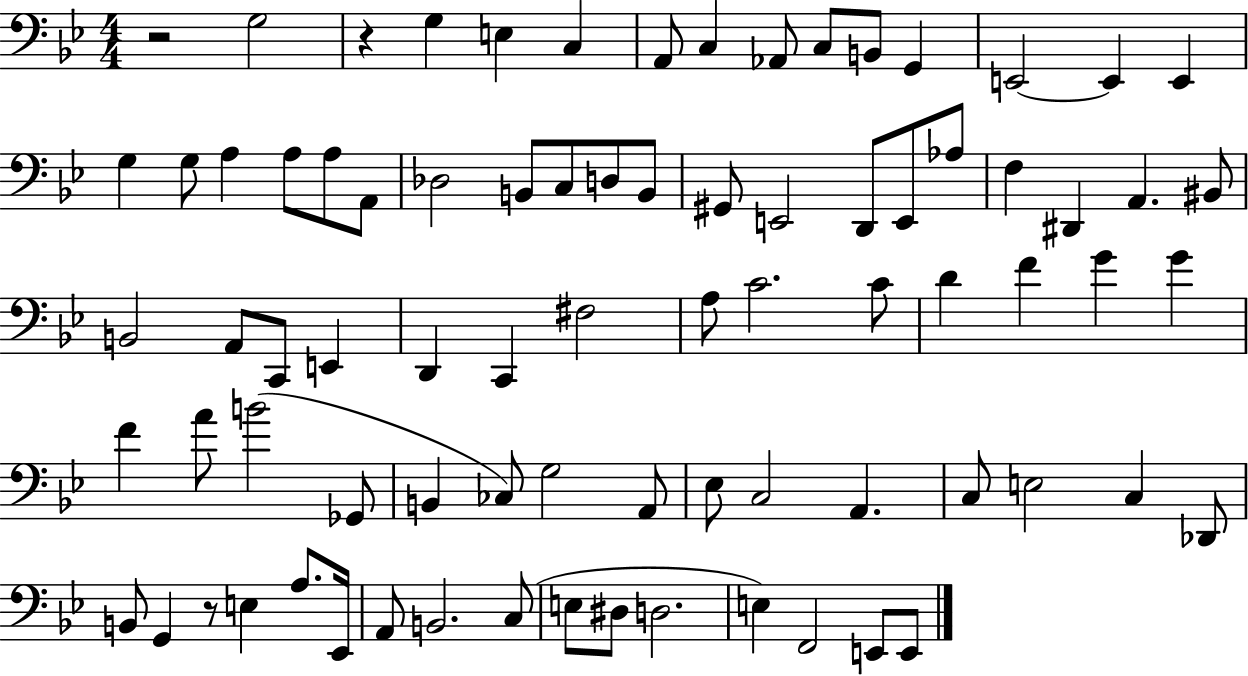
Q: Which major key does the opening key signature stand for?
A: Bb major